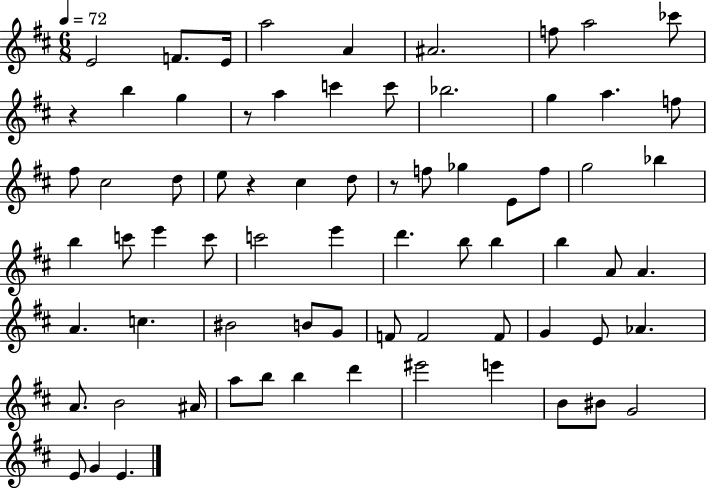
E4/h F4/e. E4/s A5/h A4/q A#4/h. F5/e A5/h Cb6/e R/q B5/q G5/q R/e A5/q C6/q C6/e Bb5/h. G5/q A5/q. F5/e F#5/e C#5/h D5/e E5/e R/q C#5/q D5/e R/e F5/e Gb5/q E4/e F5/e G5/h Bb5/q B5/q C6/e E6/q C6/e C6/h E6/q D6/q. B5/e B5/q B5/q A4/e A4/q. A4/q. C5/q. B#4/h B4/e G4/e F4/e F4/h F4/e G4/q E4/e Ab4/q. A4/e. B4/h A#4/s A5/e B5/e B5/q D6/q E#6/h E6/q B4/e B#4/e G4/h E4/e G4/q E4/q.